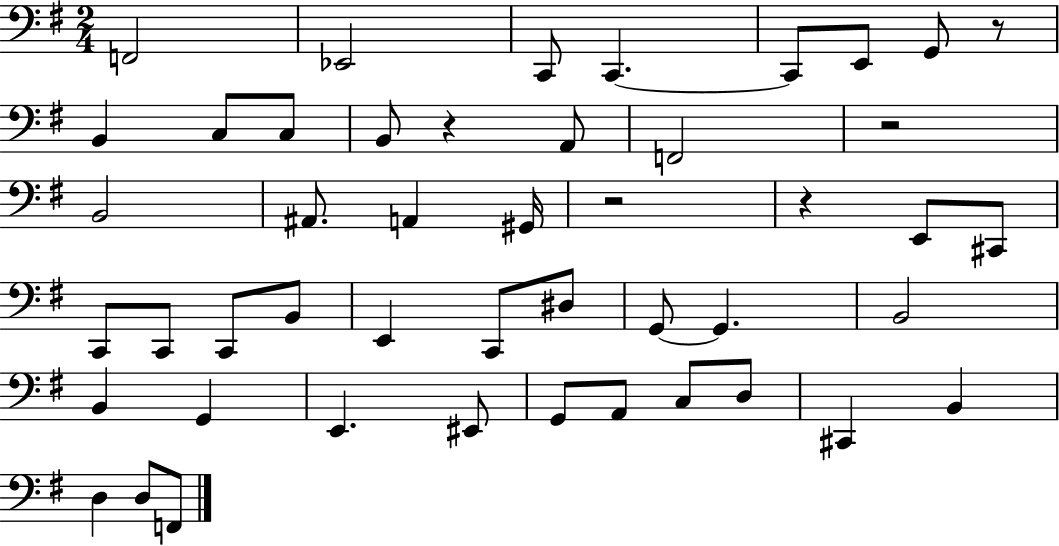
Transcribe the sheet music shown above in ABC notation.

X:1
T:
M:2/4
L:1/8
K:G clef=bass
=F,,4 | _E,,4 | C,, C,,3- | C,, E,, G,, z |
B,,2 C, C, | B,, z2 A,, | =F,,4 | z4 |
B,,4 | ^A,,3/2 =A,,2 ^G,,/2 | z4 | z2 E,, ^C,, |
C,, C,, C,, B,, | E,,2 C,, ^D, | G,,- G,,3 | B,,4 |
B,,2 G,,2 | E,,3 ^E,, | G,, A,, C, D, | ^C,,2 B,,2 |
D,2 D, =F,, |]